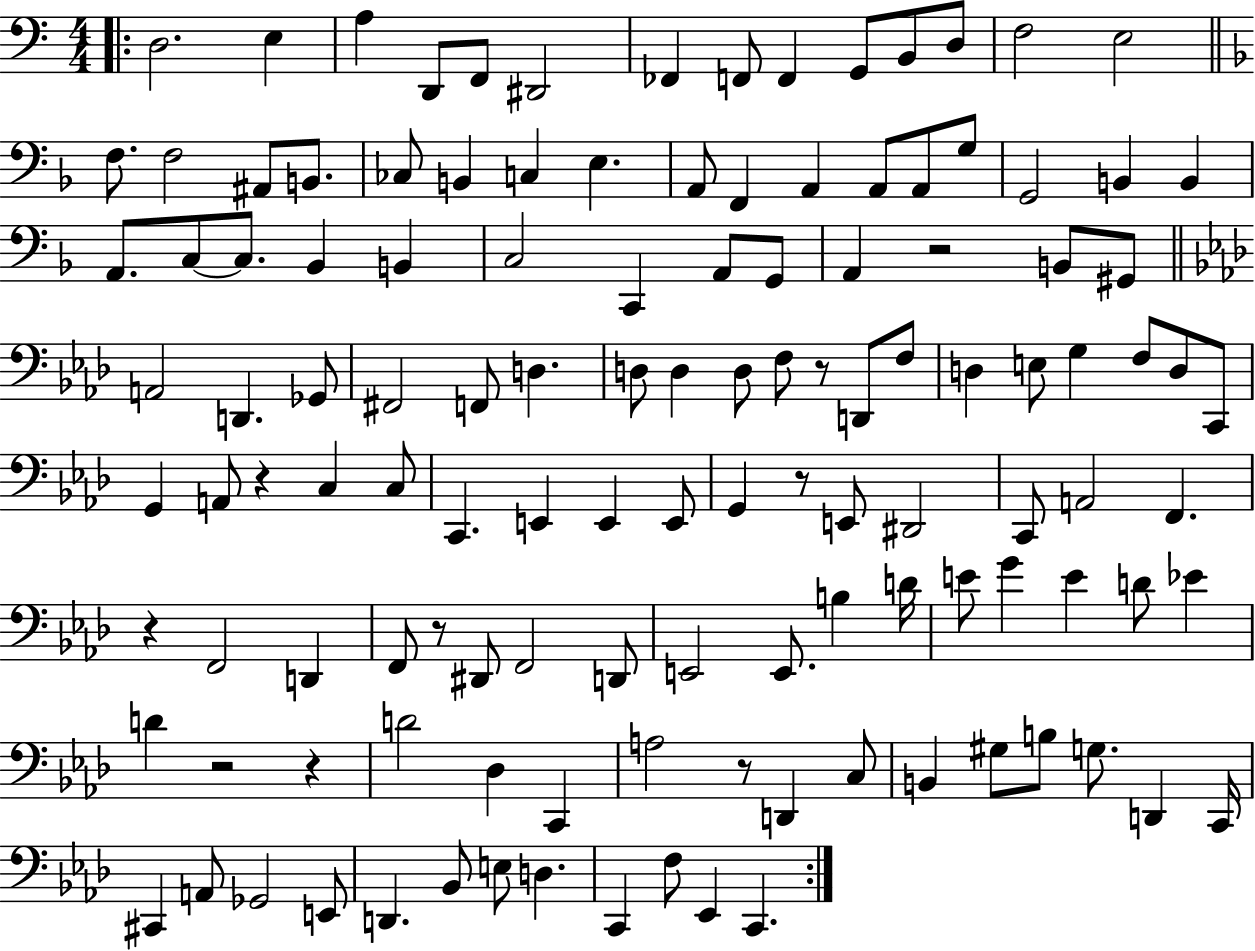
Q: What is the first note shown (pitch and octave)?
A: D3